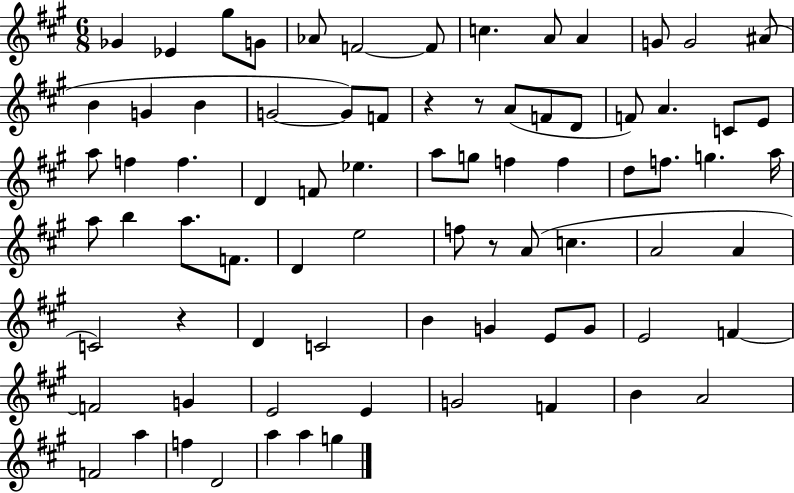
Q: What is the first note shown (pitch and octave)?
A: Gb4